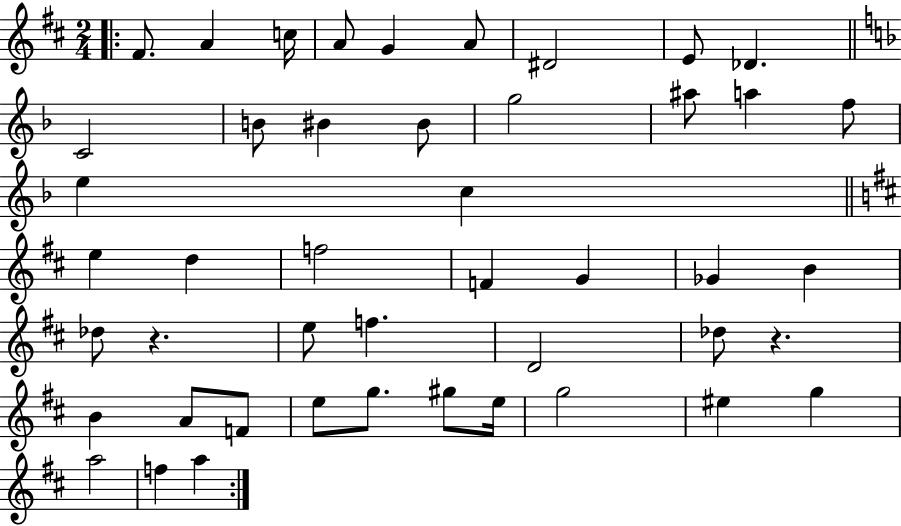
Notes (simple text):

F#4/e. A4/q C5/s A4/e G4/q A4/e D#4/h E4/e Db4/q. C4/h B4/e B#4/q B#4/e G5/h A#5/e A5/q F5/e E5/q C5/q E5/q D5/q F5/h F4/q G4/q Gb4/q B4/q Db5/e R/q. E5/e F5/q. D4/h Db5/e R/q. B4/q A4/e F4/e E5/e G5/e. G#5/e E5/s G5/h E#5/q G5/q A5/h F5/q A5/q